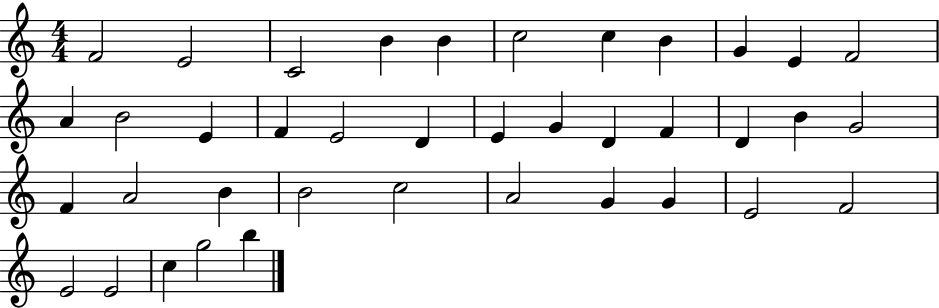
X:1
T:
M:4/4
L:1/8
K:C
F4 E4 | C4 B2 B2 | c4 c2 B2 | G2 E2 F4 |
A2 B4 E2 | F2 E4 D2 | E2 G2 D2 F2 | D2 B2 G4 |
F2 A4 B2 | B4 c4 | A4 G2 G2 | E4 F4 |
E4 E4 | c2 g4 b2 |]